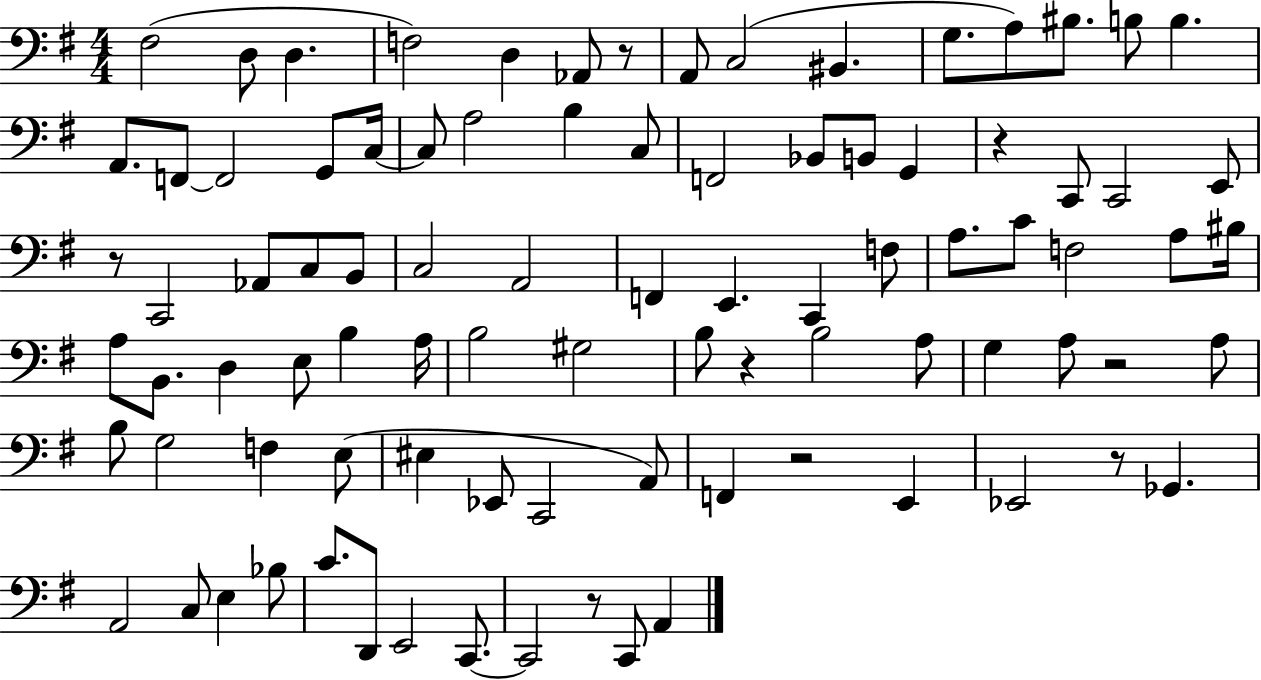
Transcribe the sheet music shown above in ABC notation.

X:1
T:
M:4/4
L:1/8
K:G clef=bass
(F,4 D, D,3 | =F,4) D,2 _A,, z | A,, (C,4 ^B,,3 | G,3/2 A,) ^B,3/2 =B, =B,3 |
A,,3/2 =F,,- =F,,4 G,, C,/2- | C, A,4 B,2 C, | =F,,4 _B,, =B,, G,,2 | z2 C,, C,,4 E,, |
z C,,4 _A,, C, B,, | C,4 A,,4 | =F,,2 E,,3 C,,2 =F, | A,3/2 C =F,4 A, ^B,/2 |
A, B,,3/2 D,2 E, B,2 A,/2 | B,4 ^G,4 | B, z2 B,4 A, | G,2 A, z4 A, |
B, G,4 =F,2 (E, | ^E,2 _E,, C,,4 A,,) | =F,,2 z4 E,,2 | _E,,4 z _G,,3 |
A,,4 C, E,2 _B, | C3/2 D,, E,,4 C,,3/2- | C,,4 z C,, A,,2 |]